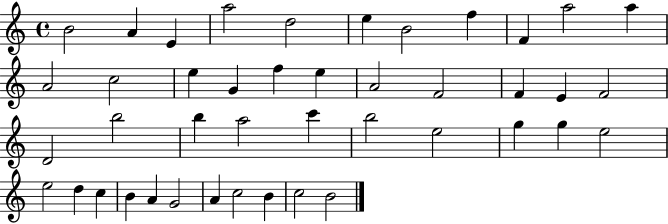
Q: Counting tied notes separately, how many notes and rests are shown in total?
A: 43